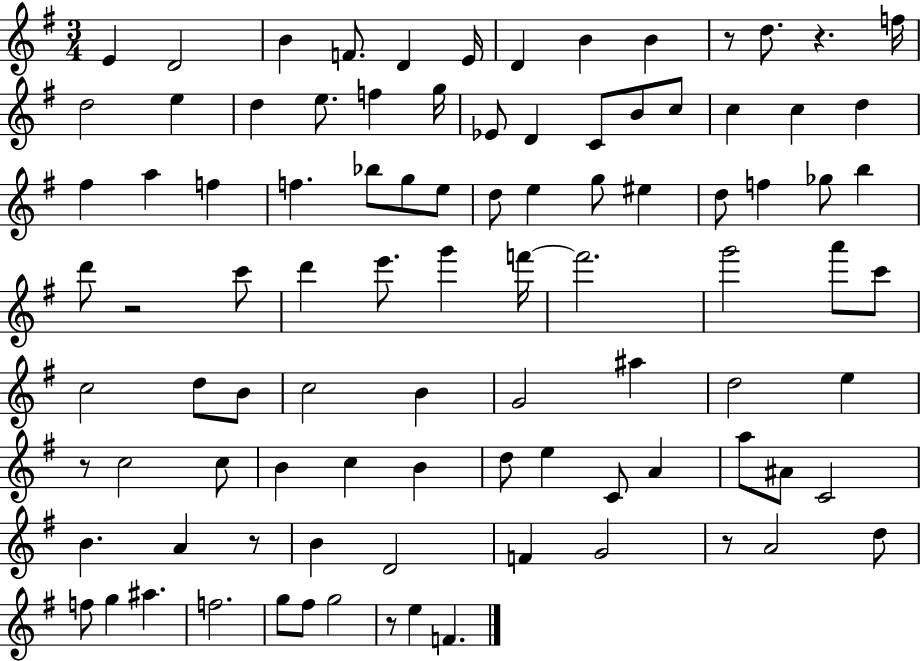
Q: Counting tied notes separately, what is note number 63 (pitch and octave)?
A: C5